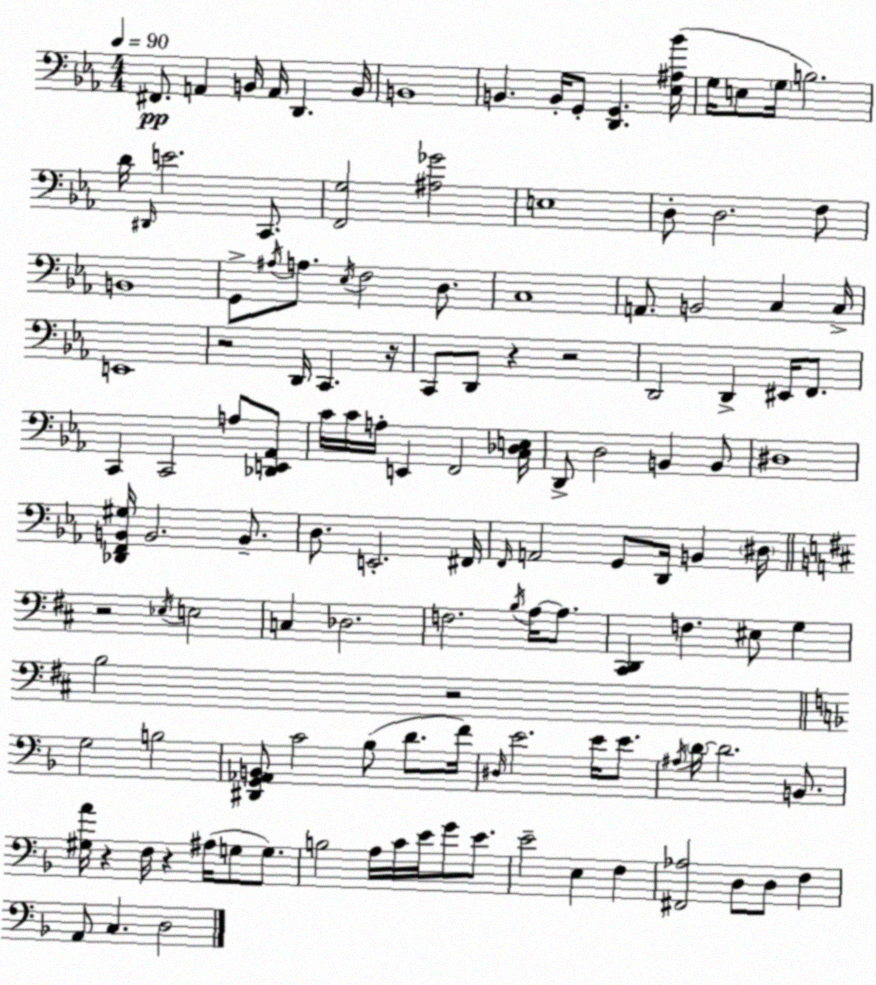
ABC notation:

X:1
T:
M:4/4
L:1/8
Q:1/4=90
K:Cm clef=bass
!pp!^F,,3/2 =A,,2 =B,,/2 =A,,/2 D,,3 =B,,/2 | =B,,8 | =B,,3 .=B,,/2 .G,, [D,,G,,]3 ([E,^A,_B]/2 | G,/2 =E, G,/2 =B,6) |
D/2 {^D,,/2} =E6 C,,3/2 | [F,,G,]4 [^A,_G]4 | =E,8 | .D, D,6 F, |
=B,,8 | !accent!G,, {/^A,/2} =A,3/2 {/E,/2} F,4 D,3/2 | C,8 | =A,,3/2 =B,,4 C,2 !accent!C,/2 |
=E,,8 | z4 D,,/2 C,,3 z/2 | C,, D,, z2 z4 | D,,4 !accent!D,,2 ^E,,/2 F,,3/2 |
C,,2 C,,4 =A, [_D,,=E,,_A,,] | C/2 C/2 .=A,/2 =E,,2 F,,4 [C,_D,=E,]/2 | !accent!D,, D,4 =B,,2 =B,, | ^D,8 |
[_D,,F,,=B,,^G,]/2 =B,,6 !tenuto!=B,,3/2 | D,3/2 .=E,,6 ^F,,/2 | {F,,/2} =A,,4 G,, D,,/2 =B,,2 ^D,/2 ||
K:Bm clef=bass
z4 {/_E,/2} =E,4 | =C,2 _D,6 | =F,6 {/B,/2} A,/2- A,3/2 | [C,,D,,]2 =F,3 ^E, G,2 |
B,4 z4 ||
K:F clef=bass
G,4 =B,4 | [^D,,G,,_A,,=B,,] C4 (_B, =D3/2 F/2) | {^D,/2} E6 E/2 E3/2 | {/^A,/2} D/2- D6 =B,,3/2 |
[^G,A]/2 z2 F,/2 z2 (^A,/2 =G, =G,3/2) | =B,4 A,/2 C/2 E/2 G E3/2 | !tenuto!E4 E,2 F,2 | [^F,,_A,]4 D, D, =F,2 |
A,, C,3 D,4 |]